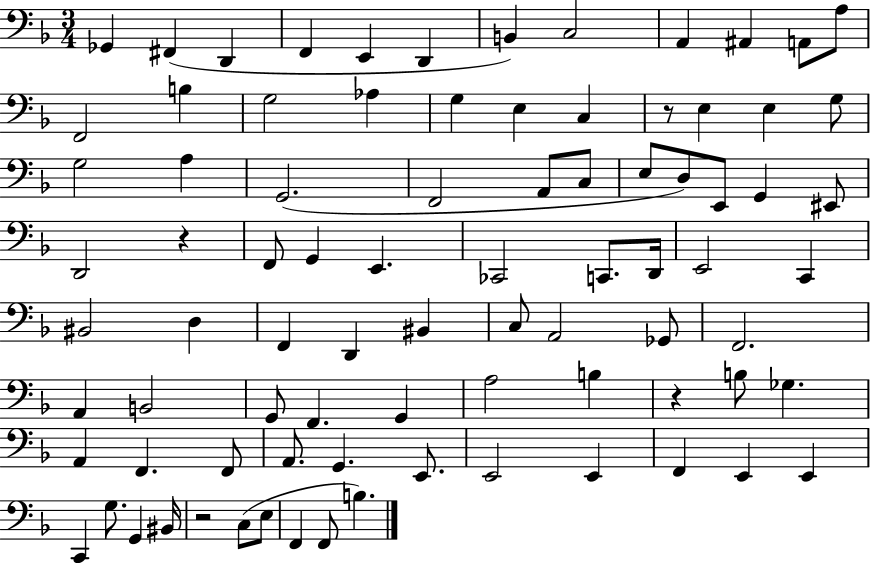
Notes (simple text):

Gb2/q F#2/q D2/q F2/q E2/q D2/q B2/q C3/h A2/q A#2/q A2/e A3/e F2/h B3/q G3/h Ab3/q G3/q E3/q C3/q R/e E3/q E3/q G3/e G3/h A3/q G2/h. F2/h A2/e C3/e E3/e D3/e E2/e G2/q E#2/e D2/h R/q F2/e G2/q E2/q. Cb2/h C2/e. D2/s E2/h C2/q B#2/h D3/q F2/q D2/q B#2/q C3/e A2/h Gb2/e F2/h. A2/q B2/h G2/e F2/q. G2/q A3/h B3/q R/q B3/e Gb3/q. A2/q F2/q. F2/e A2/e. G2/q. E2/e. E2/h E2/q F2/q E2/q E2/q C2/q G3/e. G2/q B#2/s R/h C3/e E3/e F2/q F2/e B3/q.